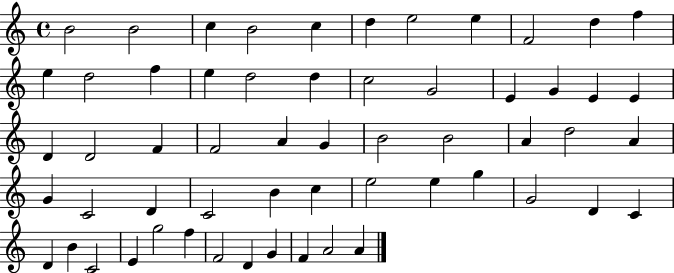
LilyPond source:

{
  \clef treble
  \time 4/4
  \defaultTimeSignature
  \key c \major
  b'2 b'2 | c''4 b'2 c''4 | d''4 e''2 e''4 | f'2 d''4 f''4 | \break e''4 d''2 f''4 | e''4 d''2 d''4 | c''2 g'2 | e'4 g'4 e'4 e'4 | \break d'4 d'2 f'4 | f'2 a'4 g'4 | b'2 b'2 | a'4 d''2 a'4 | \break g'4 c'2 d'4 | c'2 b'4 c''4 | e''2 e''4 g''4 | g'2 d'4 c'4 | \break d'4 b'4 c'2 | e'4 g''2 f''4 | f'2 d'4 g'4 | f'4 a'2 a'4 | \break \bar "|."
}